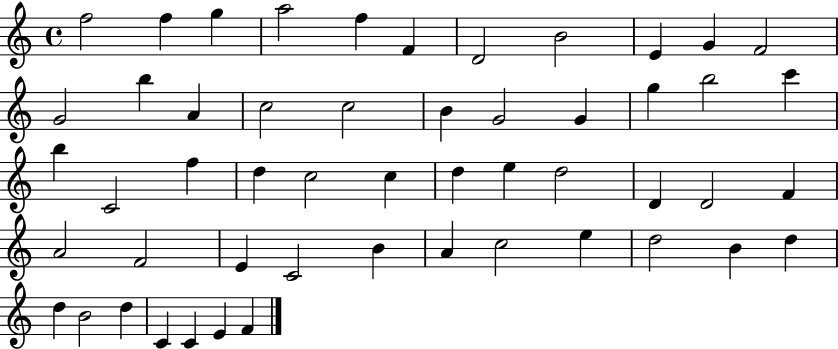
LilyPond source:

{
  \clef treble
  \time 4/4
  \defaultTimeSignature
  \key c \major
  f''2 f''4 g''4 | a''2 f''4 f'4 | d'2 b'2 | e'4 g'4 f'2 | \break g'2 b''4 a'4 | c''2 c''2 | b'4 g'2 g'4 | g''4 b''2 c'''4 | \break b''4 c'2 f''4 | d''4 c''2 c''4 | d''4 e''4 d''2 | d'4 d'2 f'4 | \break a'2 f'2 | e'4 c'2 b'4 | a'4 c''2 e''4 | d''2 b'4 d''4 | \break d''4 b'2 d''4 | c'4 c'4 e'4 f'4 | \bar "|."
}